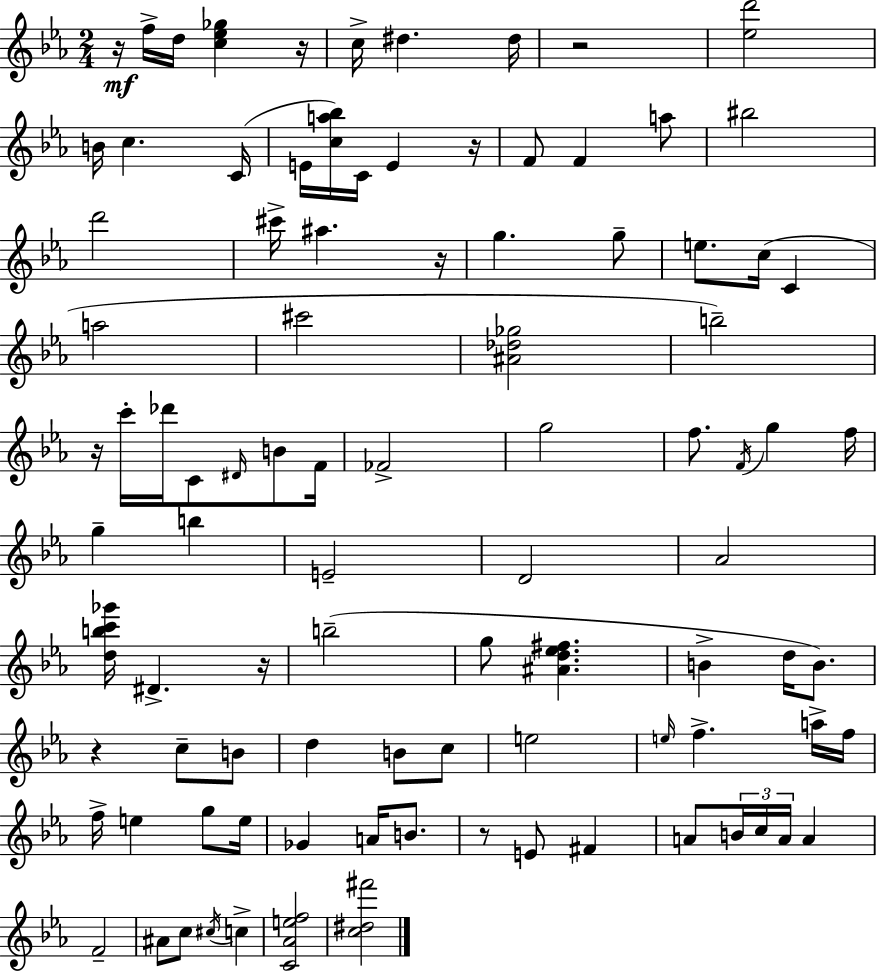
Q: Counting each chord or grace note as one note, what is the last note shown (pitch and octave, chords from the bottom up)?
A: [C5,D#5,F#6]